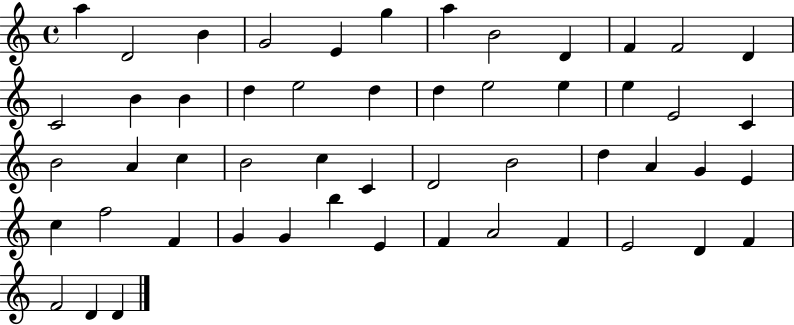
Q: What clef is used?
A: treble